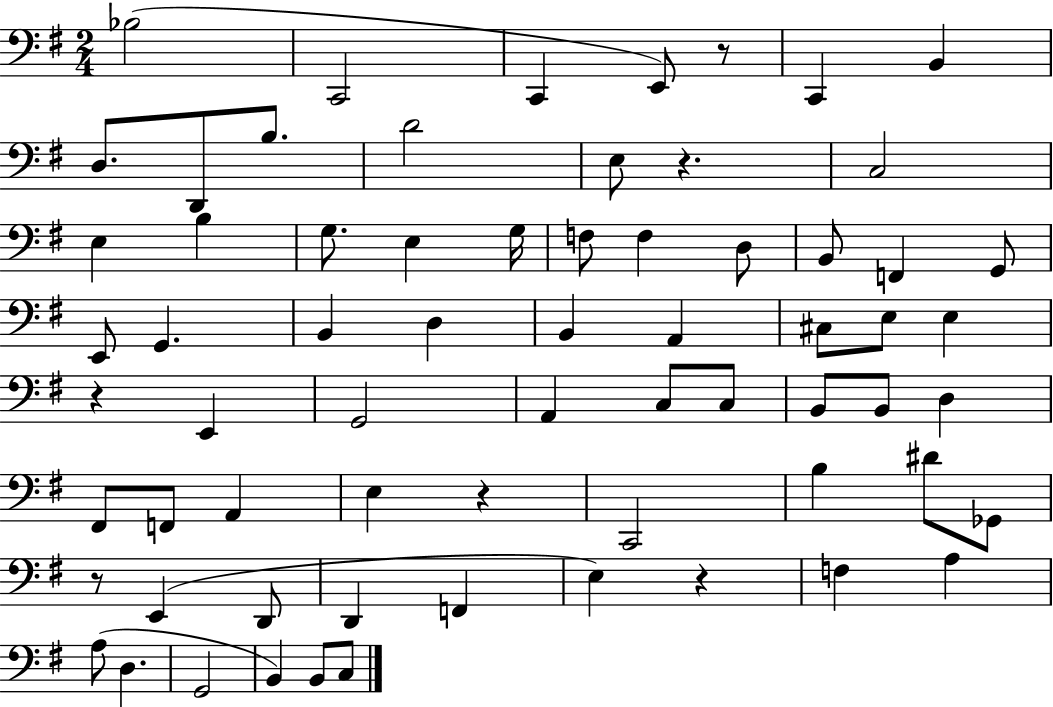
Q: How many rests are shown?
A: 6